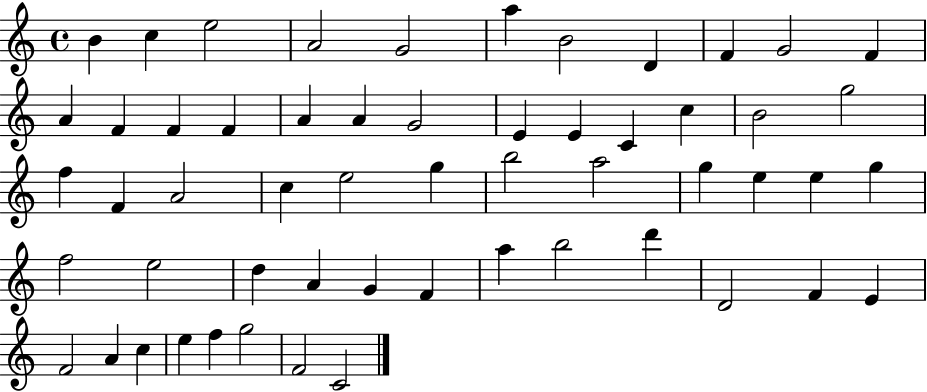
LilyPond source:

{
  \clef treble
  \time 4/4
  \defaultTimeSignature
  \key c \major
  b'4 c''4 e''2 | a'2 g'2 | a''4 b'2 d'4 | f'4 g'2 f'4 | \break a'4 f'4 f'4 f'4 | a'4 a'4 g'2 | e'4 e'4 c'4 c''4 | b'2 g''2 | \break f''4 f'4 a'2 | c''4 e''2 g''4 | b''2 a''2 | g''4 e''4 e''4 g''4 | \break f''2 e''2 | d''4 a'4 g'4 f'4 | a''4 b''2 d'''4 | d'2 f'4 e'4 | \break f'2 a'4 c''4 | e''4 f''4 g''2 | f'2 c'2 | \bar "|."
}